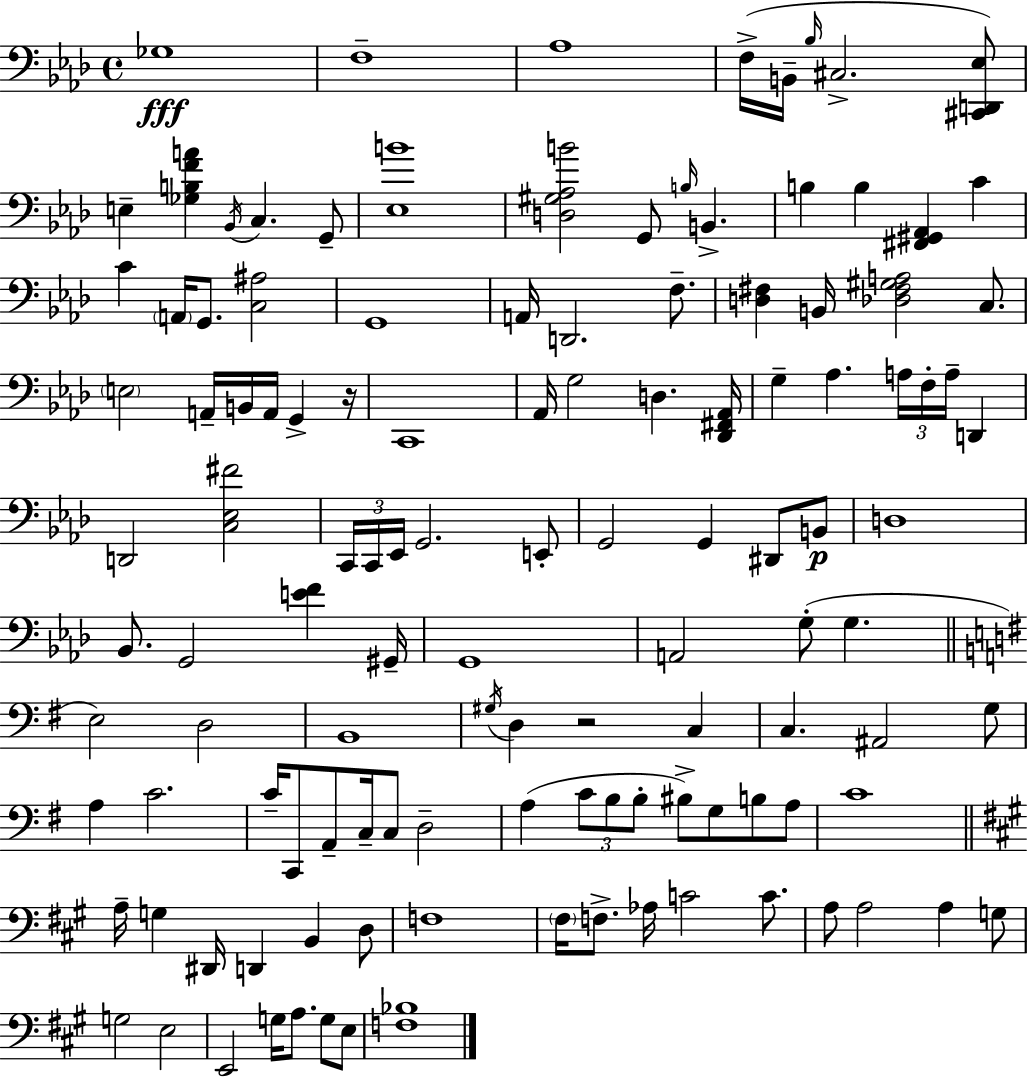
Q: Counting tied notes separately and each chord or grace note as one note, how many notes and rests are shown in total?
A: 122